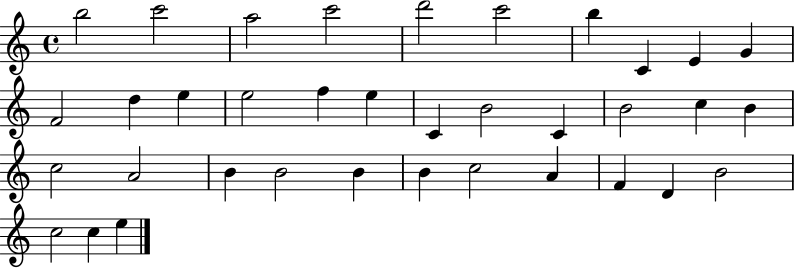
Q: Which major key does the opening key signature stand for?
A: C major